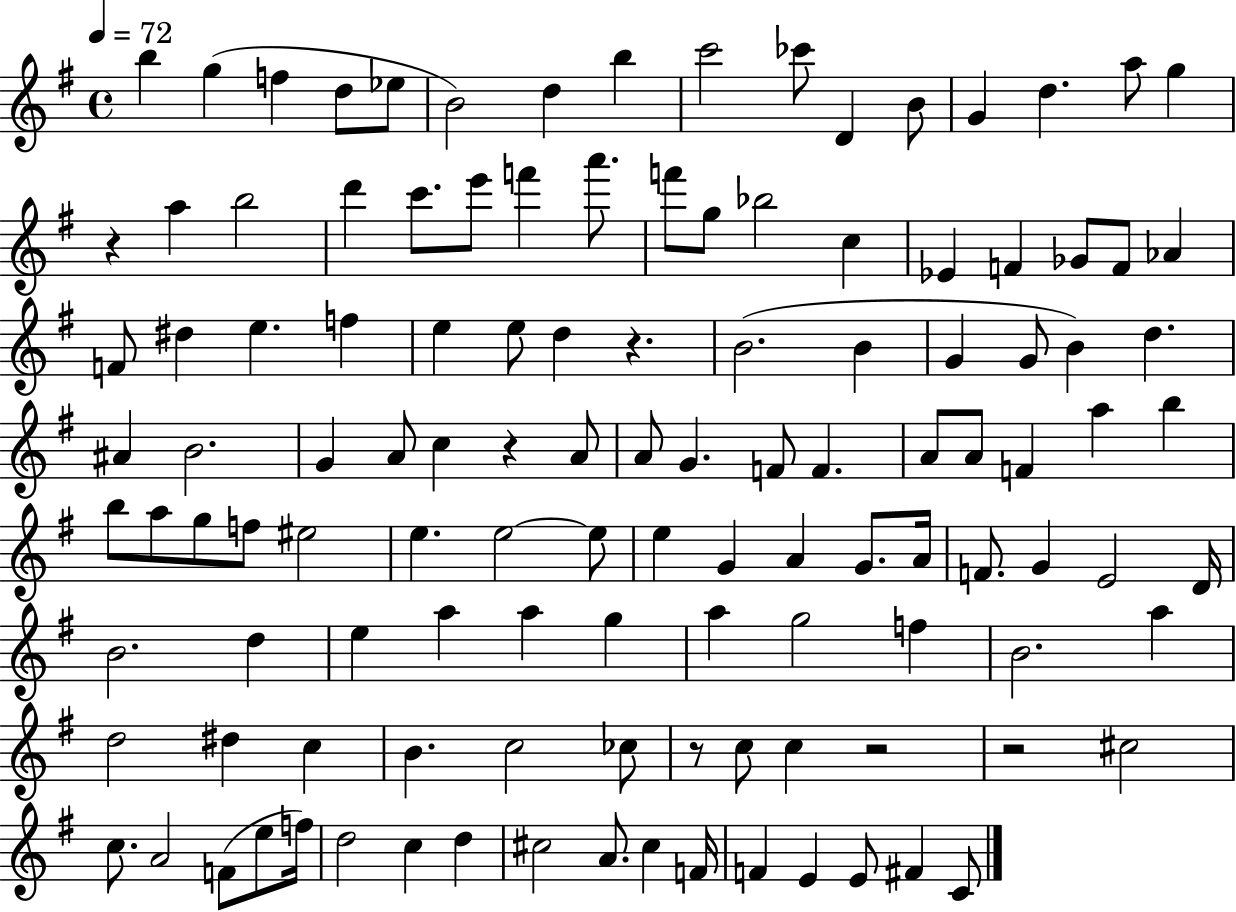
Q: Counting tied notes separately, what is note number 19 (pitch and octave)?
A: D6